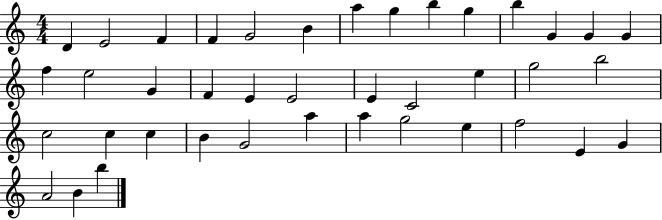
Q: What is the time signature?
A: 4/4